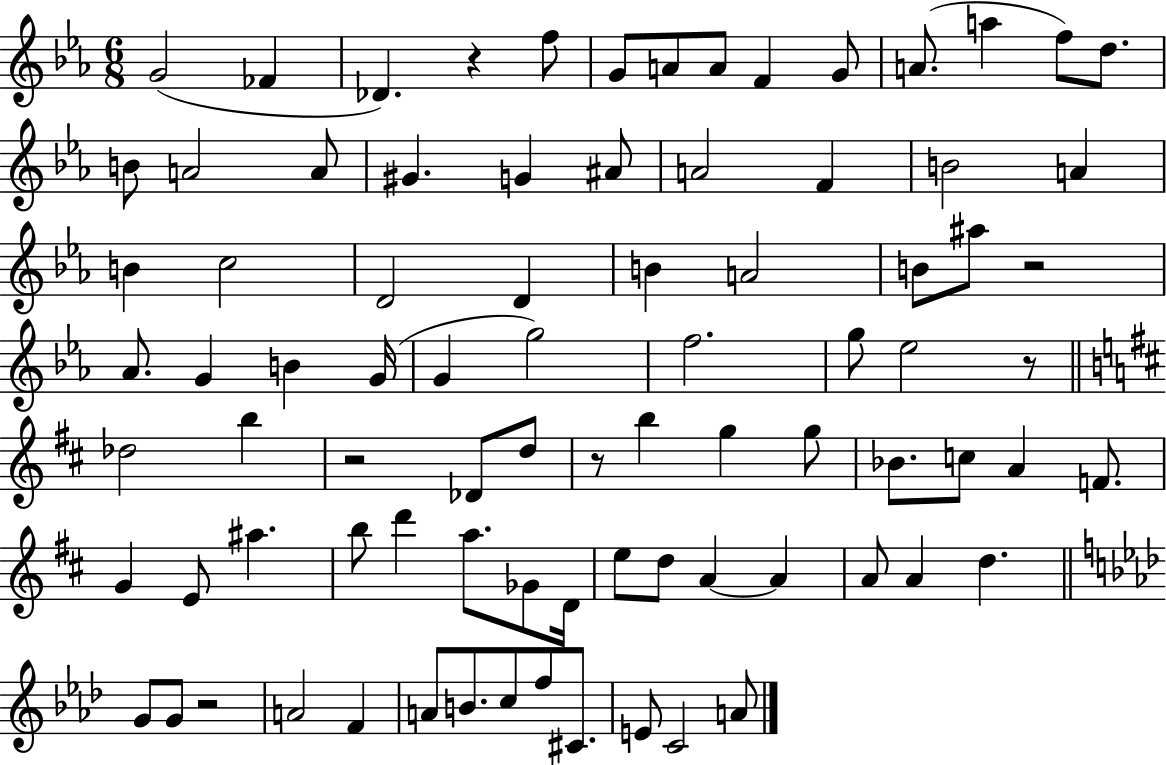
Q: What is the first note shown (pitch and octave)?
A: G4